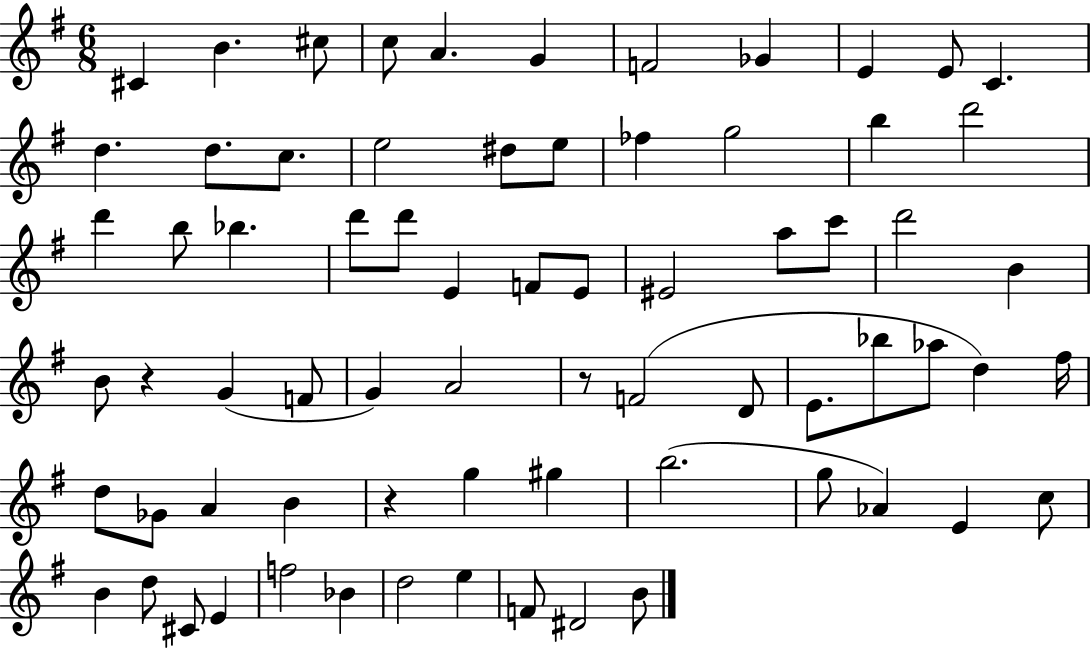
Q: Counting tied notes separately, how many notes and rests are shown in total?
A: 71